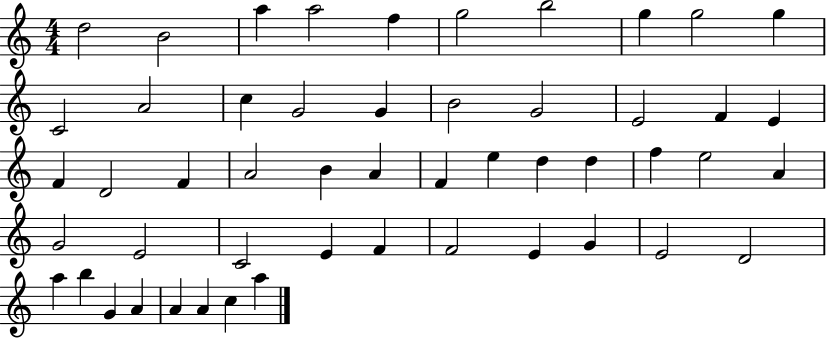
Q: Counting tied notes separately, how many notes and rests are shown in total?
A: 51